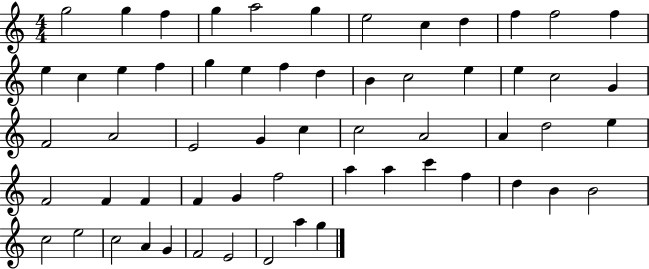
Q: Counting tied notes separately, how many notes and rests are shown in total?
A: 59